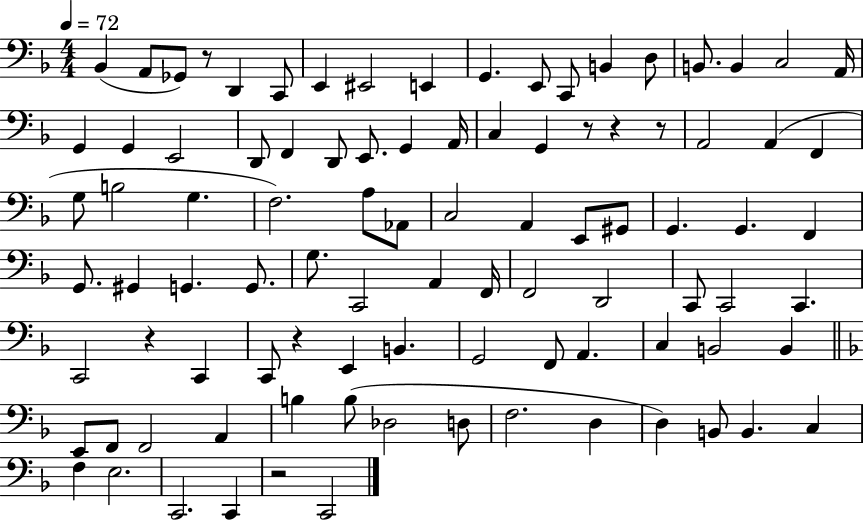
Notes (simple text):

Bb2/q A2/e Gb2/e R/e D2/q C2/e E2/q E#2/h E2/q G2/q. E2/e C2/e B2/q D3/e B2/e. B2/q C3/h A2/s G2/q G2/q E2/h D2/e F2/q D2/e E2/e. G2/q A2/s C3/q G2/q R/e R/q R/e A2/h A2/q F2/q G3/e B3/h G3/q. F3/h. A3/e Ab2/e C3/h A2/q E2/e G#2/e G2/q. G2/q. F2/q G2/e. G#2/q G2/q. G2/e. G3/e. C2/h A2/q F2/s F2/h D2/h C2/e C2/h C2/q. C2/h R/q C2/q C2/e R/q E2/q B2/q. G2/h F2/e A2/q. C3/q B2/h B2/q E2/e F2/e F2/h A2/q B3/q B3/e Db3/h D3/e F3/h. D3/q D3/q B2/e B2/q. C3/q F3/q E3/h. C2/h. C2/q R/h C2/h